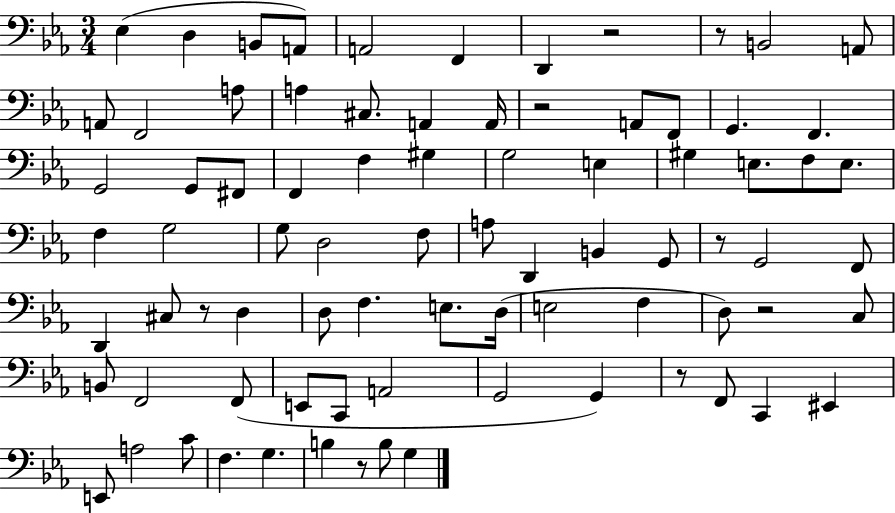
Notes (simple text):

Eb3/q D3/q B2/e A2/e A2/h F2/q D2/q R/h R/e B2/h A2/e A2/e F2/h A3/e A3/q C#3/e. A2/q A2/s R/h A2/e F2/e G2/q. F2/q. G2/h G2/e F#2/e F2/q F3/q G#3/q G3/h E3/q G#3/q E3/e. F3/e E3/e. F3/q G3/h G3/e D3/h F3/e A3/e D2/q B2/q G2/e R/e G2/h F2/e D2/q C#3/e R/e D3/q D3/e F3/q. E3/e. D3/s E3/h F3/q D3/e R/h C3/e B2/e F2/h F2/e E2/e C2/e A2/h G2/h G2/q R/e F2/e C2/q E#2/q E2/e A3/h C4/e F3/q. G3/q. B3/q R/e B3/e G3/q